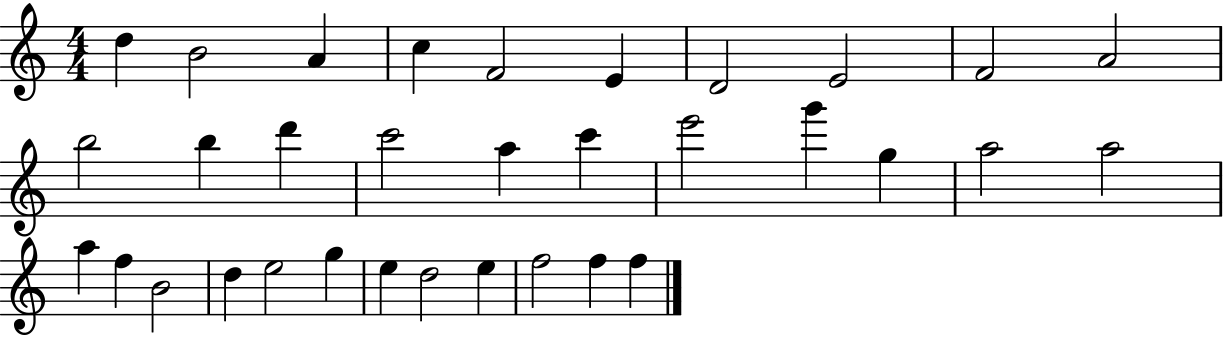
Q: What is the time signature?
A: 4/4